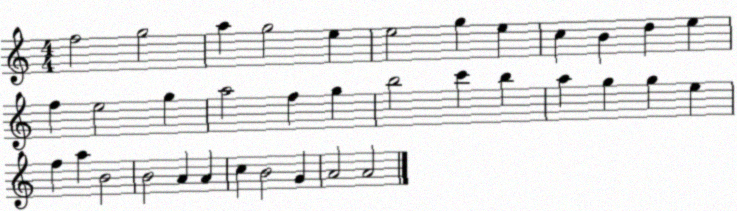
X:1
T:
M:4/4
L:1/8
K:C
f4 g4 | a2 g4 e2 | e4 g2 e2 | c2 B2 d2 e2 |
f2 e4 g2 | a4 f2 g2 | b4 c'2 b2 | a2 g2 g2 e2 |
f2 a2 B4 | B4 A2 A2 | c2 B4 G2 | A4 A4 |]